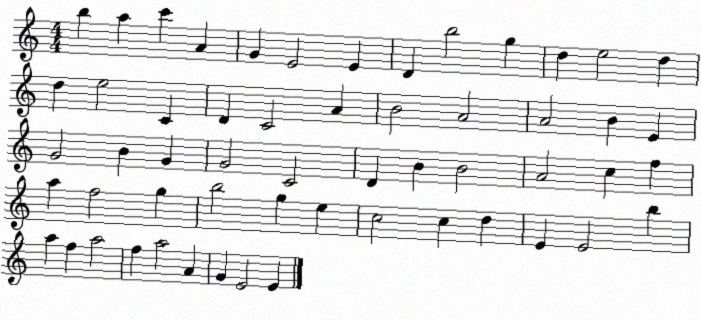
X:1
T:
M:4/4
L:1/8
K:C
b2 a2 c'2 A2 | G2 E4 E2 | D2 b4 g2 | d2 e4 d2 |
d2 e4 C2 | D2 C4 A2 | B4 A4 | A4 B2 E2 |
G4 B2 G2 | G4 C4 | D2 B2 B4 | A4 c2 f2 |
a2 f4 g2 | b4 g2 e2 | c4 c2 d2 | E2 E4 b2 |
a2 f2 a4 | f2 a4 A2 | G2 E4 E2 |]